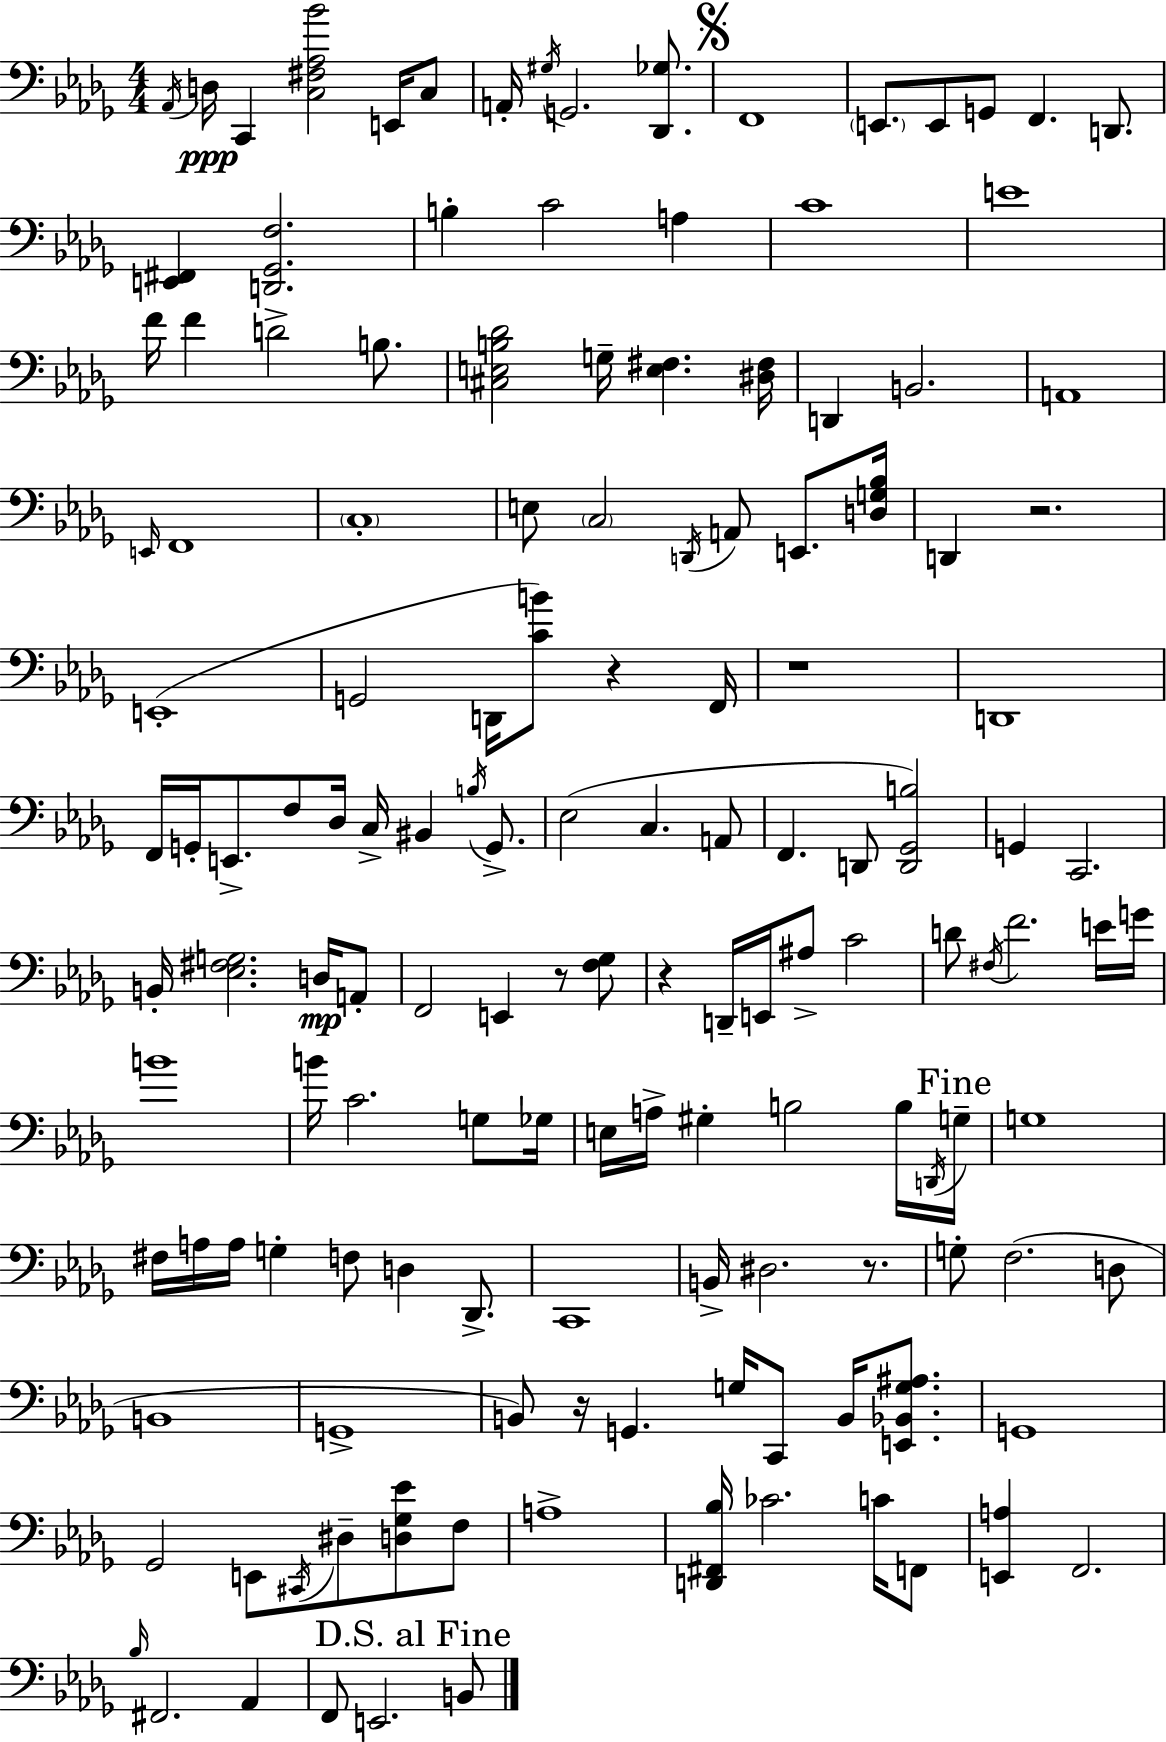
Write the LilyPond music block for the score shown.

{
  \clef bass
  \numericTimeSignature
  \time 4/4
  \key bes \minor
  \acciaccatura { aes,16 }\ppp d16 c,4 <c fis aes bes'>2 e,16 c8 | a,16-. \acciaccatura { gis16 } g,2. <des, ges>8. | \mark \markup { \musicglyph "scripts.segno" } f,1 | \parenthesize e,8. e,8 g,8 f,4. d,8. | \break <e, fis,>4 <d, ges, f>2. | b4-. c'2 a4 | c'1 | e'1 | \break f'16 f'4 d'2-> b8. | <cis e b des'>2 g16-- <e fis>4. <dis fis>16 | d,4 b,2. | a,1 | \break \grace { e,16 } f,1 | \parenthesize c1-. | e8 \parenthesize c2 \acciaccatura { d,16 } a,8 e,8. <d g bes>16 | d,4 r2. | \break e,1-.( | g,2 d,16 <c' b'>8) r4 f,16 | r1 | d,1 | \break f,16 g,16-. e,8.-> f8 des16 c16-> bis,4 \acciaccatura { b16 } g,8.-> | ees2( c4. a,8 | f,4. d,8 <d, ges, b>2) | g,4 c,2. | \break b,16-. <ees fis g>2. d16\mp a,8-. | f,2 e,4 r8 <f ges>8 | r4 d,16-- e,16 ais8-> c'2 | d'8 \acciaccatura { fis16 } f'2. e'16 g'16 | \break b'1 | b'16 c'2. g8 ges16 | e16 a16-> gis4-. b2 b16 \acciaccatura { d,16 } g16-- | \once \override Score.RehearsalMark.break-visibility = #begin-of-line-invisible \once \override Score.RehearsalMark.self-alignment-X = #RIGHT \mark "Fine" g1 | \break fis16 a16 a16 g4-. f8 d4 des,8.-> | c,1 | b,16-> dis2. r8. | g8-. f2.( d8 | \break b,1 | g,1-> | b,8) r16 g,4. g16 c,8 b,16 <e, bes, g ais>8. | g,1 | \break ges,2 e,8 \acciaccatura { cis,16 } dis8-- <d ges ees'>8 f8 | a1-> | <d, fis, bes>16 ces'2. c'16 f,8 | <e, a>4 f,2. | \break \grace { bes16 } fis,2. aes,4 | f,8 e,2. b,8 | \once \override Score.RehearsalMark.break-visibility = #begin-of-line-invisible \once \override Score.RehearsalMark.self-alignment-X = #RIGHT \mark "D.S. al Fine" \bar "|."
}